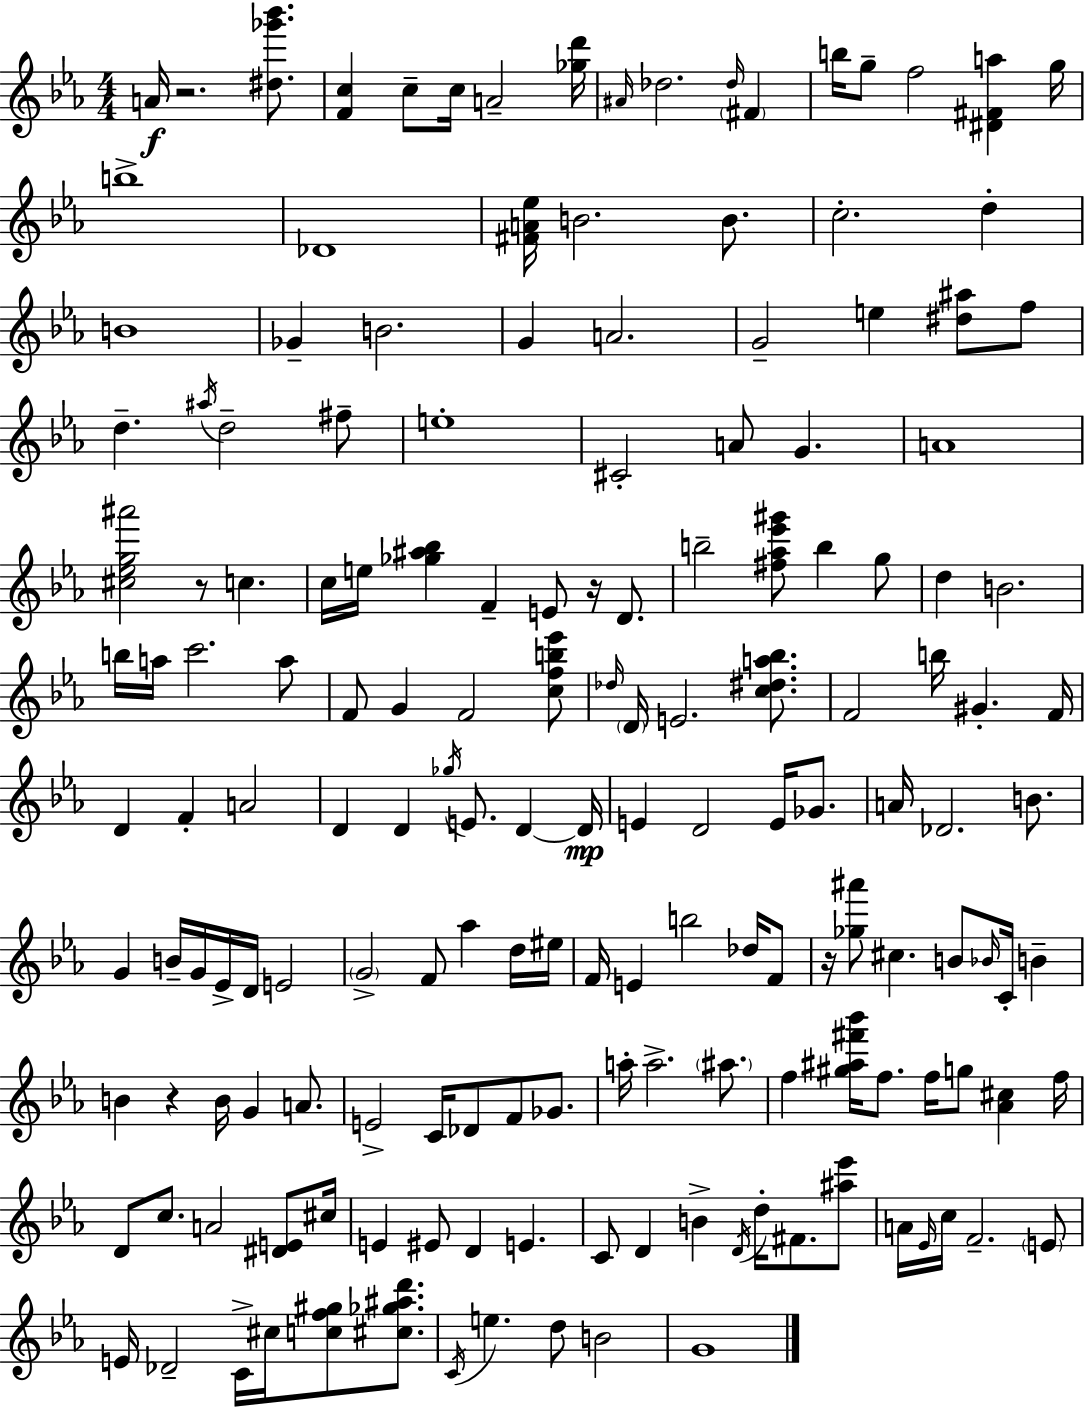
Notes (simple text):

A4/s R/h. [D#5,Gb6,Bb6]/e. [F4,C5]/q C5/e C5/s A4/h [Gb5,D6]/s {A#4/s} Db5/h. {Db5/s} F#4/q B5/s G5/e F5/h [D#4,F#4,A5]/q G5/s B5/w Db4/w [F#4,A4,Eb5]/s B4/h. B4/e. C5/h. D5/q B4/w Gb4/q B4/h. G4/q A4/h. G4/h E5/q [D#5,A#5]/e F5/e D5/q. {A#5/s} D5/h F#5/e E5/w C#4/h A4/e G4/q. A4/w [C#5,Eb5,G5,A#6]/h R/e C5/q. C5/s E5/s [Gb5,A#5,Bb5]/q F4/q E4/e R/s D4/e. B5/h [F#5,Ab5,Eb6,G#6]/e B5/q G5/e D5/q B4/h. B5/s A5/s C6/h. A5/e F4/e G4/q F4/h [C5,F5,B5,Eb6]/e {Db5/s} D4/s E4/h. [C5,D#5,A5,Bb5]/e. F4/h B5/s G#4/q. F4/s D4/q F4/q A4/h D4/q D4/q {Gb5/s} E4/e. D4/q D4/s E4/q D4/h E4/s Gb4/e. A4/s Db4/h. B4/e. G4/q B4/s G4/s Eb4/s D4/s E4/h G4/h F4/e Ab5/q D5/s E#5/s F4/s E4/q B5/h Db5/s F4/e R/s [Gb5,A#6]/e C#5/q. B4/e {Bb4/s} C4/s B4/q B4/q R/q B4/s G4/q A4/e. E4/h C4/s Db4/e F4/e Gb4/e. A5/s A5/h. A#5/e. F5/q [G#5,A#5,F#6,Bb6]/s F5/e. F5/s G5/e [Ab4,C#5]/q F5/s D4/e C5/e. A4/h [D#4,E4]/e C#5/s E4/q E#4/e D4/q E4/q. C4/e D4/q B4/q {D4/s} D5/s F#4/e. [A#5,Eb6]/e A4/s {Eb4/s} C5/s F4/h. E4/e E4/s Db4/h C4/s C#5/s [C5,F5,G#5]/e [C#5,Gb5,A#5,D6]/e. {C4/s} E5/q. D5/e B4/h G4/w